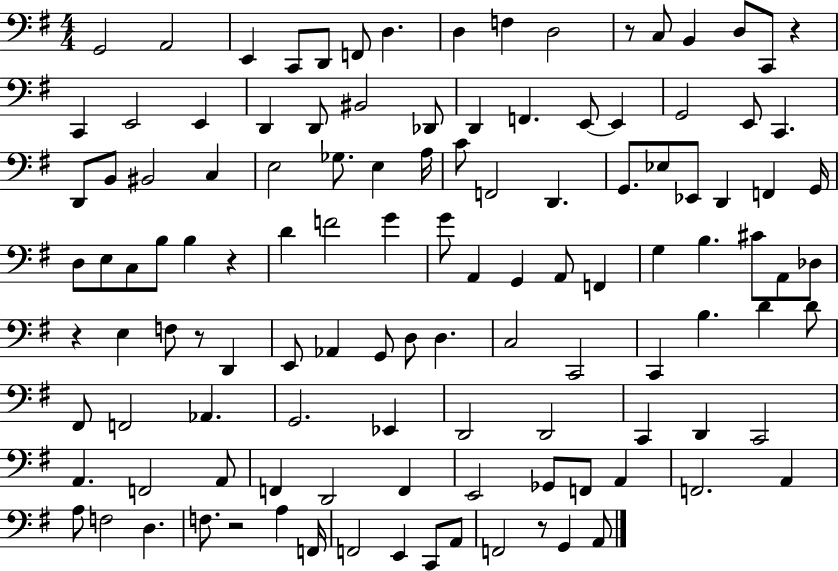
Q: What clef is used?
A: bass